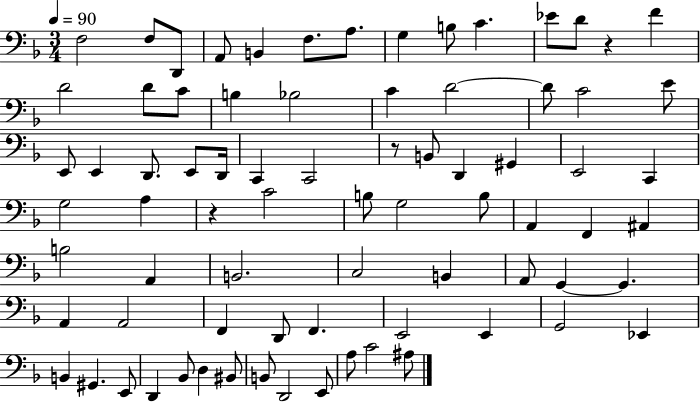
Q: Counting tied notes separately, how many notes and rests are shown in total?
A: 77